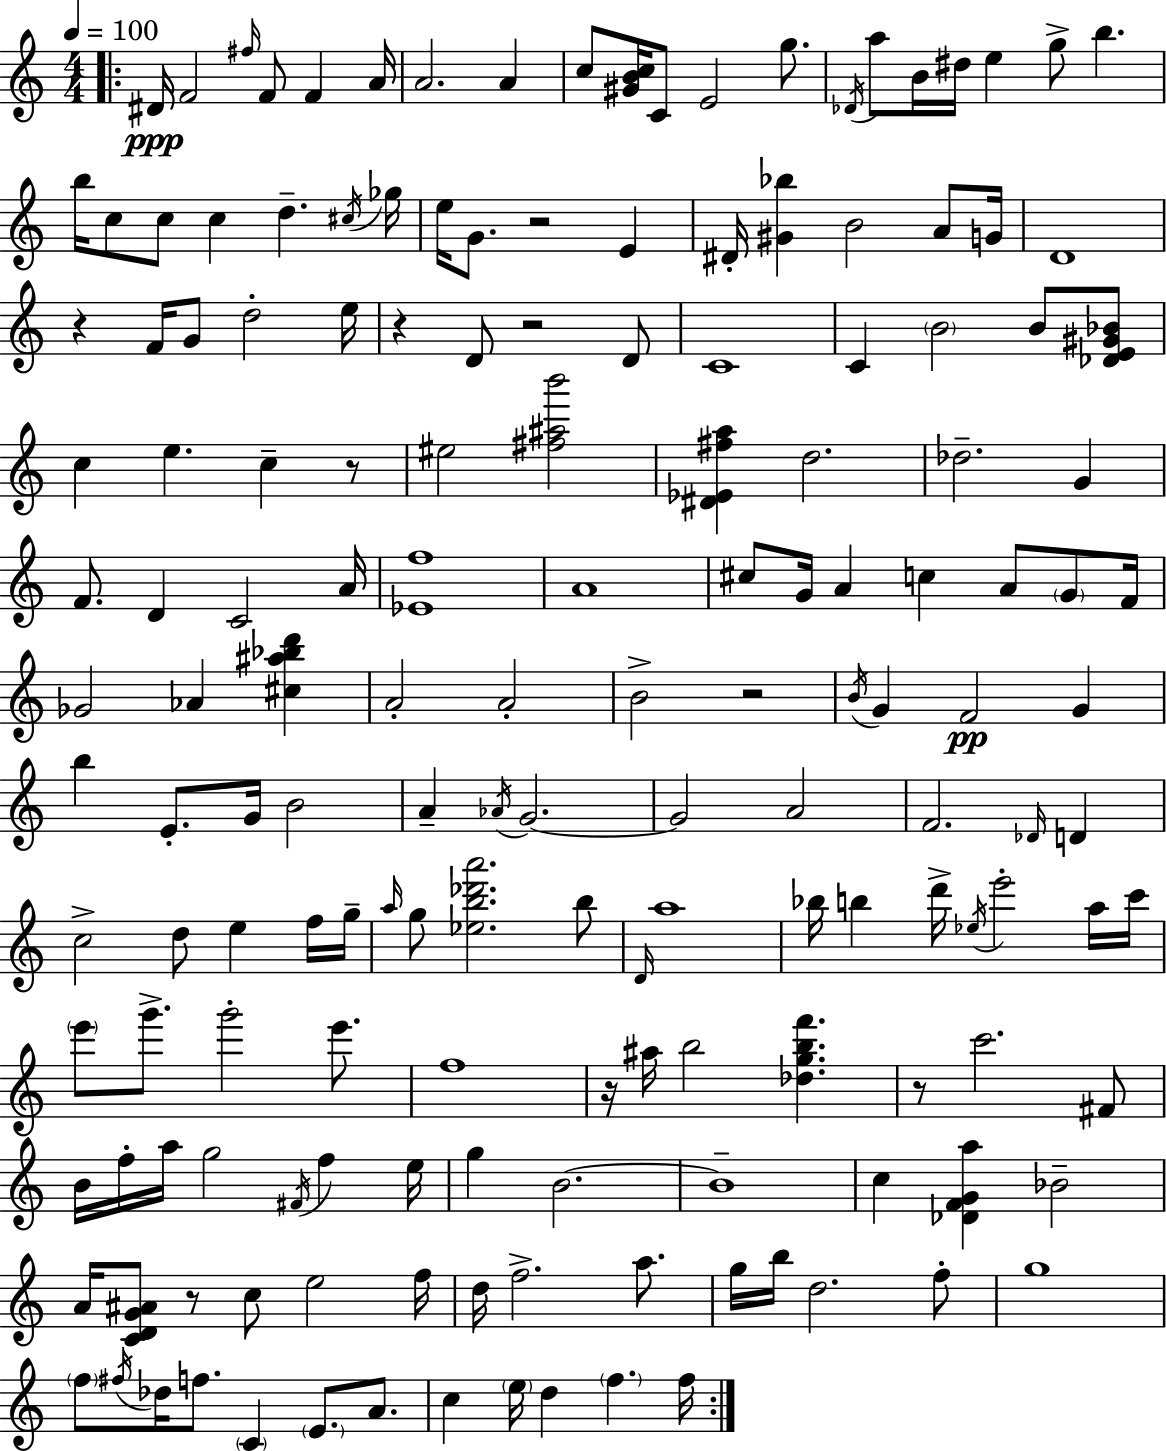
X:1
T:
M:4/4
L:1/8
Q:1/4=100
K:Am
|: !ppp!^D/2 F4 {^f/2} =F =F2 A/2 | A6 A2 | c [^GBc]/2 C E4 =g3/2 | {/_D/2} a B/2 ^d/2 e2 !accent!g b3 |
b/2 c c c2 !tenuto!d3 {/^c/2} _g/2 | e/2 G3/2 z4 E2 | .^D/2 [^G_b]2 =B4 A =G/2 | D8 |
z2 F/2 G .d4 e/2 | z2 D z4 D | C8 | C2 B4 B [_DE^G_B] |
c2 e3 !tenuto!c2 z | ^e4 [^f^ab']4 | [^D_E^fa]2 =d6 | !tenuto!_d6 G2 |
F3/2 D2 C4 A/2 | [_Ef]8 | A8 | ^c G/2 A2 =c2 A G F/2 |
_G4 _A2 [^c^a_bd']2 | .A4 .A4 | !accent!B4 z4 | {/B/2} G2 !pp!F4 G2 |
b2 .E3/2 G/2 B4 | !tenuto!A2 {/_A/2} G6- | G4 A4 | F6 {_D/2} =D2 |
!accent!c4 d e2 f/2 !tenuto!g/2 | {a/2} g [_eb_d'a']6 b | {D/2} a8 | _b/2 =b2 !accent!d'/2 {/_e/2} .=e'4 a/2 c'/2 |
e' !accent!g'3/2 .g'4 e'3/2 | f8 | z/2 ^a/2 b4 [_dgbf']3 | z c'6 ^F |
B/2 .f/2 a/2 g4 {/^F/2} =f2 e/2 | g2 B6- | !tenuto!B8 | c2 [_DFGa]2 !tenuto!_B4 |
A/2 [CDG^A] z c e4 f/2 | d/2 !accent!f6 a3/2 | g/2 b/2 d6 .f | g8 |
f {/^f/2} _d/2 =f3/2 C2 E3/2 A3/2 | c2 e/2 d2 f3 f/2 :|